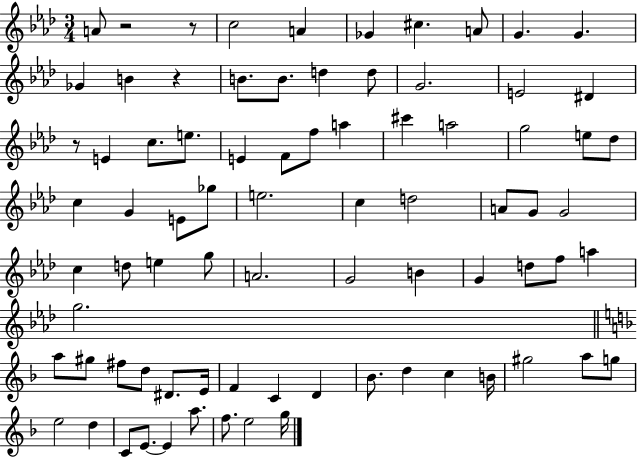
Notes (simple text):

A4/e R/h R/e C5/h A4/q Gb4/q C#5/q. A4/e G4/q. G4/q. Gb4/q B4/q R/q B4/e. B4/e. D5/q D5/e G4/h. E4/h D#4/q R/e E4/q C5/e. E5/e. E4/q F4/e F5/e A5/q C#6/q A5/h G5/h E5/e Db5/e C5/q G4/q E4/e Gb5/e E5/h. C5/q D5/h A4/e G4/e G4/h C5/q D5/e E5/q G5/e A4/h. G4/h B4/q G4/q D5/e F5/e A5/q G5/h. A5/e G#5/e F#5/e D5/e D#4/e. E4/s F4/q C4/q D4/q Bb4/e. D5/q C5/q B4/s G#5/h A5/e G5/e E5/h D5/q C4/e E4/e. E4/q A5/e. F5/e. E5/h G5/s